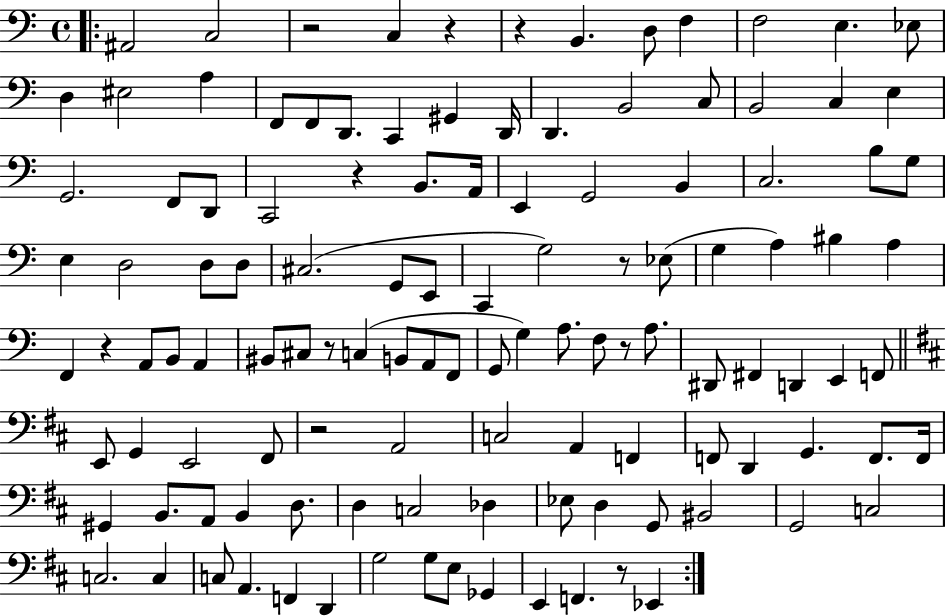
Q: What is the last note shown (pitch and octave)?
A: Eb2